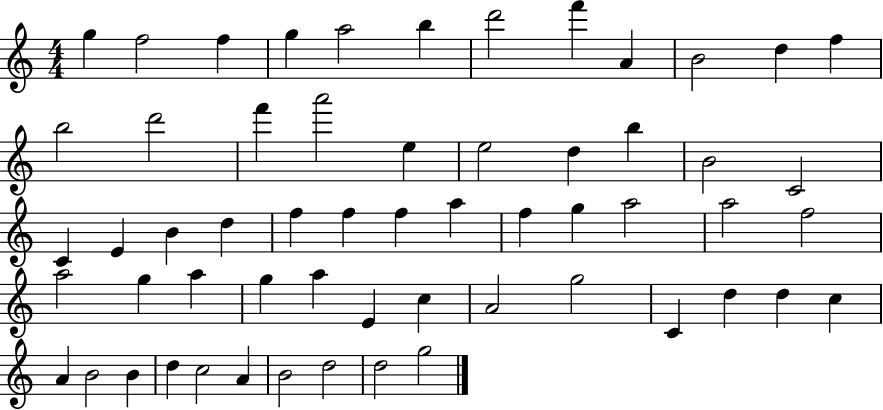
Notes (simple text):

G5/q F5/h F5/q G5/q A5/h B5/q D6/h F6/q A4/q B4/h D5/q F5/q B5/h D6/h F6/q A6/h E5/q E5/h D5/q B5/q B4/h C4/h C4/q E4/q B4/q D5/q F5/q F5/q F5/q A5/q F5/q G5/q A5/h A5/h F5/h A5/h G5/q A5/q G5/q A5/q E4/q C5/q A4/h G5/h C4/q D5/q D5/q C5/q A4/q B4/h B4/q D5/q C5/h A4/q B4/h D5/h D5/h G5/h